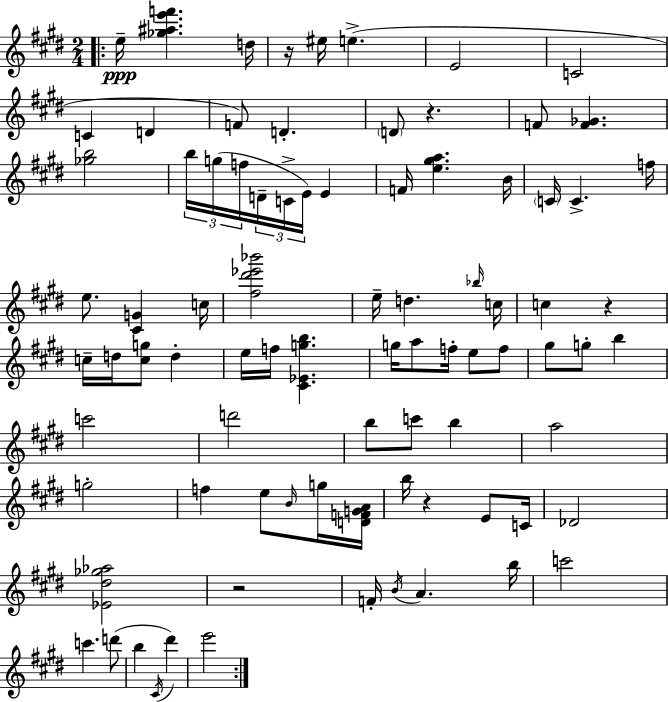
{
  \clef treble
  \numericTimeSignature
  \time 2/4
  \key e \major
  \repeat volta 2 { \bar ".|:" e''16--\ppp <ges'' ais'' e''' f'''>4. d''16 | r16 eis''16 e''4.->( | e'2 | c'2 | \break c'4 d'4 | f'8) d'4.-. | \parenthesize d'8 r4. | f'8 <f' ges'>4. | \break <ges'' b''>2 | \tuplet 3/2 { b''16 g''16( f''16 } \tuplet 3/2 { d'16-- c'16-> e'16) } e'4 | f'16 <e'' gis'' a''>4. b'16 | \parenthesize c'16 c'4.-> f''16 | \break e''8. <cis' g'>4 c''16 | <fis'' dis''' ees''' bes'''>2 | e''16-- d''4. \grace { bes''16 } c''16 | c''4 r4 | \break c''16-- d''16 <c'' g''>8 d''4-. | e''16 f''16 <cis' ees' g'' b''>4. | g''16 a''8 f''16-. e''8 f''8 | gis''8 g''8-. b''4 | \break c'''2 | d'''2 | b''8 c'''8 b''4 | a''2 | \break g''2-. | f''4 e''8 \grace { b'16 } g''16 <d' f' g' a'>16 | b''16 r4 e'8 c'16 | des'2 | \break <ees' dis'' ges'' aes''>2 | r2 | f'16-. \acciaccatura { b'16 } a'4. b''16 | c'''2 | \break c'''4. d'''8( | b''4 \acciaccatura { cis'16 }) dis'''4 | e'''2 | }
}